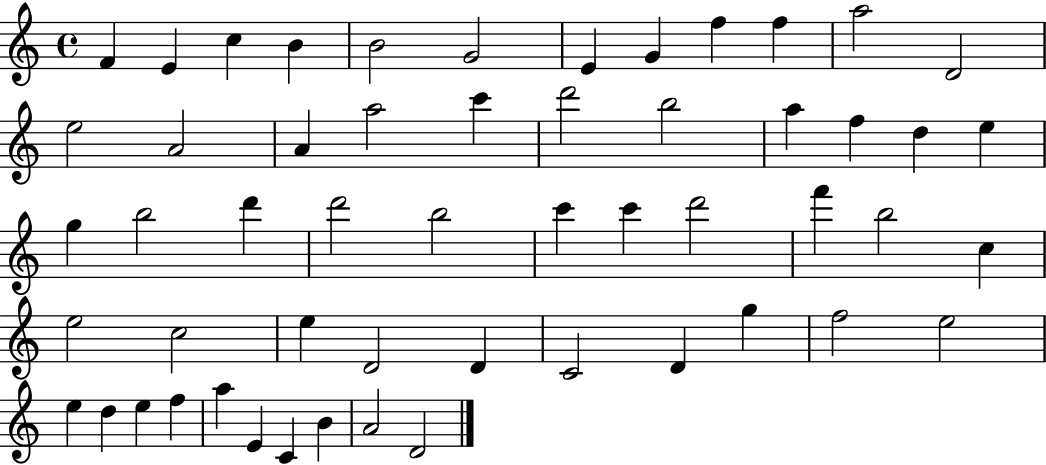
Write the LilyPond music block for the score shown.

{
  \clef treble
  \time 4/4
  \defaultTimeSignature
  \key c \major
  f'4 e'4 c''4 b'4 | b'2 g'2 | e'4 g'4 f''4 f''4 | a''2 d'2 | \break e''2 a'2 | a'4 a''2 c'''4 | d'''2 b''2 | a''4 f''4 d''4 e''4 | \break g''4 b''2 d'''4 | d'''2 b''2 | c'''4 c'''4 d'''2 | f'''4 b''2 c''4 | \break e''2 c''2 | e''4 d'2 d'4 | c'2 d'4 g''4 | f''2 e''2 | \break e''4 d''4 e''4 f''4 | a''4 e'4 c'4 b'4 | a'2 d'2 | \bar "|."
}